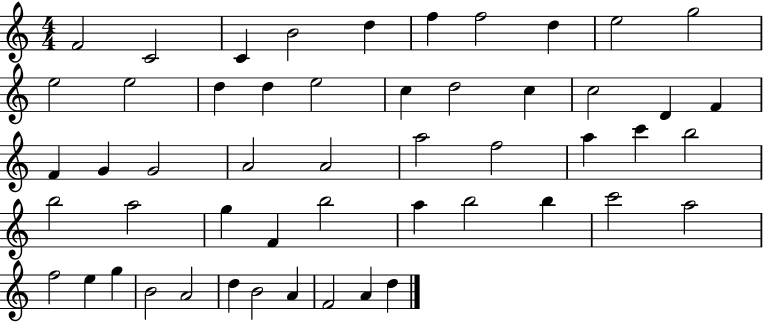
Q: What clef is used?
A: treble